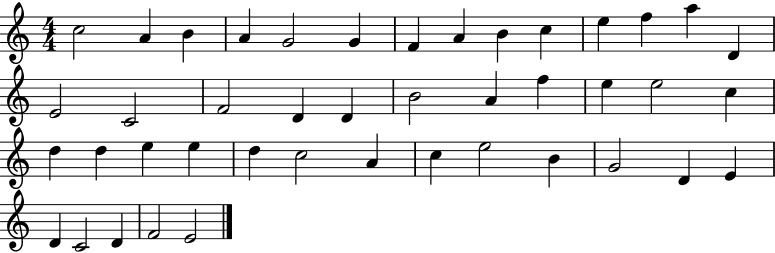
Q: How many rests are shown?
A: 0